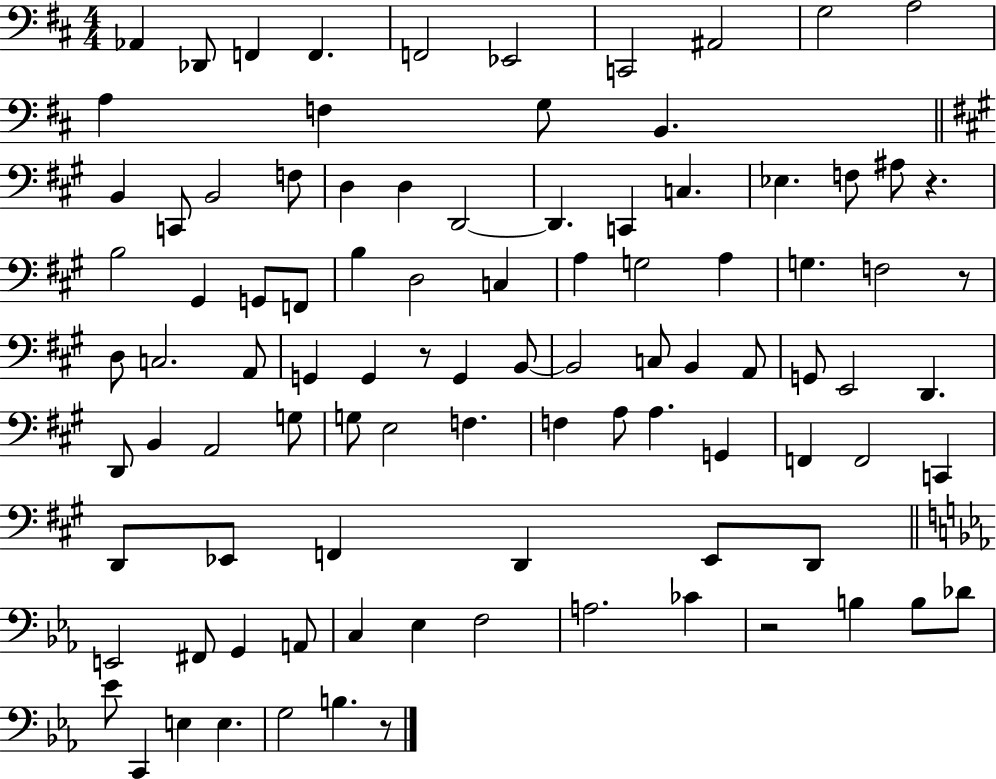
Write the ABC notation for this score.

X:1
T:
M:4/4
L:1/8
K:D clef=bass
_A,,2 _D,, =F,,2 =F,,3 | =F,,4 _E,,4 | =C,,4 ^A,,4 | G,4 A,4 |
A,2 =F,2 G, B,,3 ||
K:A clef=bass
B,,2 =C,, B,,4 =F, | D,2 D,2 D,,4- | D,,3 =C,,2 =C,3 | _E,3 =F, ^A, z3 |
B,4 G,,2 =G,, =F,, | B,2 D,4 =C,2 | A,2 =G,4 A,2 | =G,3 =F,4 z |
D, =C,6 A,, | =G,,2 =G,,2 z =G,,2 B,,- | B,,4 =C, B,,2 A,, | =G,, E,,4 D,,3 |
D,, B,,2 A,,4 =G, | =G, E,4 =F,3 | =F,2 A, A,3 =G,,2 | =F,,2 =F,,4 =C,,2 |
D,, _E,, =F,,2 D,,2 _E,, D,, ||
K:Eb clef=bass
=E,,4 ^F,, G,,2 =A,, | C,2 E,2 F,4 | =A,6 _C2 | z4 =B,2 =B, _D |
E C,,2 =E,2 =E,3 | G,4 =B,3 z |]